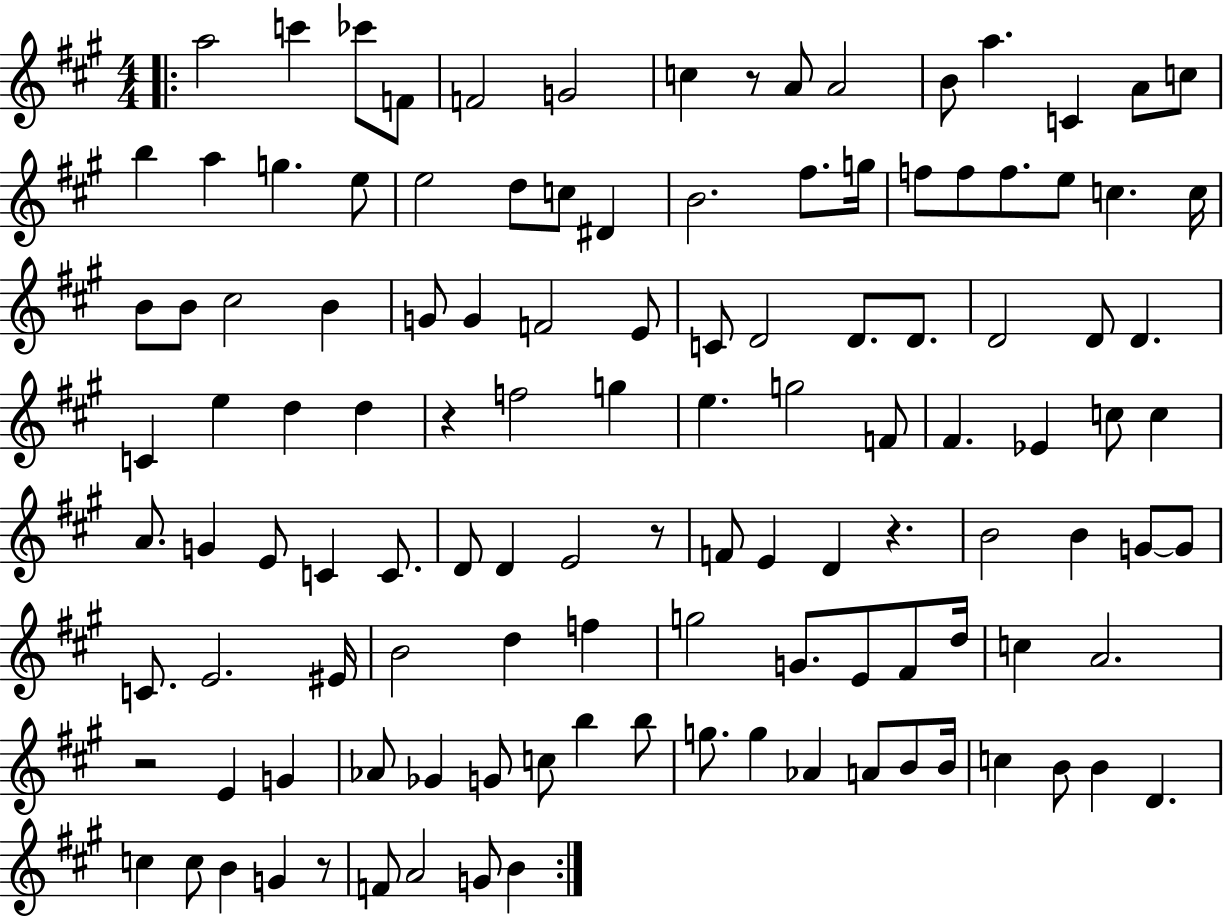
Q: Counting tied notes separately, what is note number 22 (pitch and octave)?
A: D#4